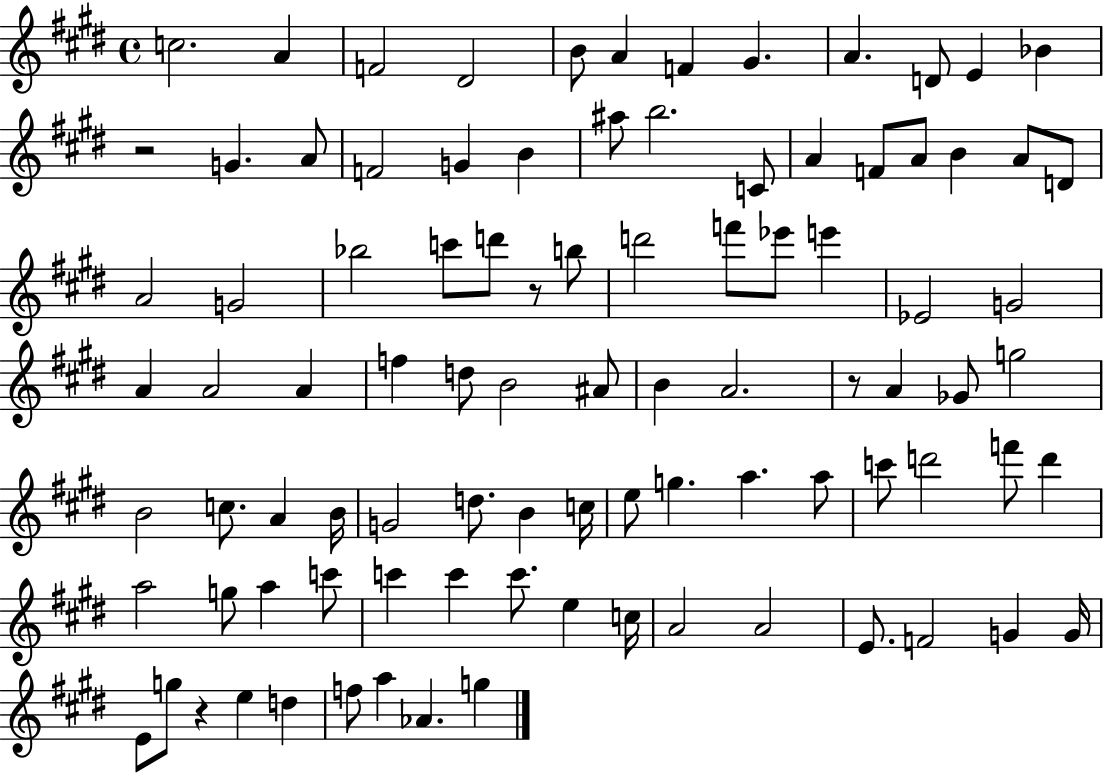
{
  \clef treble
  \time 4/4
  \defaultTimeSignature
  \key e \major
  c''2. a'4 | f'2 dis'2 | b'8 a'4 f'4 gis'4. | a'4. d'8 e'4 bes'4 | \break r2 g'4. a'8 | f'2 g'4 b'4 | ais''8 b''2. c'8 | a'4 f'8 a'8 b'4 a'8 d'8 | \break a'2 g'2 | bes''2 c'''8 d'''8 r8 b''8 | d'''2 f'''8 ees'''8 e'''4 | ees'2 g'2 | \break a'4 a'2 a'4 | f''4 d''8 b'2 ais'8 | b'4 a'2. | r8 a'4 ges'8 g''2 | \break b'2 c''8. a'4 b'16 | g'2 d''8. b'4 c''16 | e''8 g''4. a''4. a''8 | c'''8 d'''2 f'''8 d'''4 | \break a''2 g''8 a''4 c'''8 | c'''4 c'''4 c'''8. e''4 c''16 | a'2 a'2 | e'8. f'2 g'4 g'16 | \break e'8 g''8 r4 e''4 d''4 | f''8 a''4 aes'4. g''4 | \bar "|."
}